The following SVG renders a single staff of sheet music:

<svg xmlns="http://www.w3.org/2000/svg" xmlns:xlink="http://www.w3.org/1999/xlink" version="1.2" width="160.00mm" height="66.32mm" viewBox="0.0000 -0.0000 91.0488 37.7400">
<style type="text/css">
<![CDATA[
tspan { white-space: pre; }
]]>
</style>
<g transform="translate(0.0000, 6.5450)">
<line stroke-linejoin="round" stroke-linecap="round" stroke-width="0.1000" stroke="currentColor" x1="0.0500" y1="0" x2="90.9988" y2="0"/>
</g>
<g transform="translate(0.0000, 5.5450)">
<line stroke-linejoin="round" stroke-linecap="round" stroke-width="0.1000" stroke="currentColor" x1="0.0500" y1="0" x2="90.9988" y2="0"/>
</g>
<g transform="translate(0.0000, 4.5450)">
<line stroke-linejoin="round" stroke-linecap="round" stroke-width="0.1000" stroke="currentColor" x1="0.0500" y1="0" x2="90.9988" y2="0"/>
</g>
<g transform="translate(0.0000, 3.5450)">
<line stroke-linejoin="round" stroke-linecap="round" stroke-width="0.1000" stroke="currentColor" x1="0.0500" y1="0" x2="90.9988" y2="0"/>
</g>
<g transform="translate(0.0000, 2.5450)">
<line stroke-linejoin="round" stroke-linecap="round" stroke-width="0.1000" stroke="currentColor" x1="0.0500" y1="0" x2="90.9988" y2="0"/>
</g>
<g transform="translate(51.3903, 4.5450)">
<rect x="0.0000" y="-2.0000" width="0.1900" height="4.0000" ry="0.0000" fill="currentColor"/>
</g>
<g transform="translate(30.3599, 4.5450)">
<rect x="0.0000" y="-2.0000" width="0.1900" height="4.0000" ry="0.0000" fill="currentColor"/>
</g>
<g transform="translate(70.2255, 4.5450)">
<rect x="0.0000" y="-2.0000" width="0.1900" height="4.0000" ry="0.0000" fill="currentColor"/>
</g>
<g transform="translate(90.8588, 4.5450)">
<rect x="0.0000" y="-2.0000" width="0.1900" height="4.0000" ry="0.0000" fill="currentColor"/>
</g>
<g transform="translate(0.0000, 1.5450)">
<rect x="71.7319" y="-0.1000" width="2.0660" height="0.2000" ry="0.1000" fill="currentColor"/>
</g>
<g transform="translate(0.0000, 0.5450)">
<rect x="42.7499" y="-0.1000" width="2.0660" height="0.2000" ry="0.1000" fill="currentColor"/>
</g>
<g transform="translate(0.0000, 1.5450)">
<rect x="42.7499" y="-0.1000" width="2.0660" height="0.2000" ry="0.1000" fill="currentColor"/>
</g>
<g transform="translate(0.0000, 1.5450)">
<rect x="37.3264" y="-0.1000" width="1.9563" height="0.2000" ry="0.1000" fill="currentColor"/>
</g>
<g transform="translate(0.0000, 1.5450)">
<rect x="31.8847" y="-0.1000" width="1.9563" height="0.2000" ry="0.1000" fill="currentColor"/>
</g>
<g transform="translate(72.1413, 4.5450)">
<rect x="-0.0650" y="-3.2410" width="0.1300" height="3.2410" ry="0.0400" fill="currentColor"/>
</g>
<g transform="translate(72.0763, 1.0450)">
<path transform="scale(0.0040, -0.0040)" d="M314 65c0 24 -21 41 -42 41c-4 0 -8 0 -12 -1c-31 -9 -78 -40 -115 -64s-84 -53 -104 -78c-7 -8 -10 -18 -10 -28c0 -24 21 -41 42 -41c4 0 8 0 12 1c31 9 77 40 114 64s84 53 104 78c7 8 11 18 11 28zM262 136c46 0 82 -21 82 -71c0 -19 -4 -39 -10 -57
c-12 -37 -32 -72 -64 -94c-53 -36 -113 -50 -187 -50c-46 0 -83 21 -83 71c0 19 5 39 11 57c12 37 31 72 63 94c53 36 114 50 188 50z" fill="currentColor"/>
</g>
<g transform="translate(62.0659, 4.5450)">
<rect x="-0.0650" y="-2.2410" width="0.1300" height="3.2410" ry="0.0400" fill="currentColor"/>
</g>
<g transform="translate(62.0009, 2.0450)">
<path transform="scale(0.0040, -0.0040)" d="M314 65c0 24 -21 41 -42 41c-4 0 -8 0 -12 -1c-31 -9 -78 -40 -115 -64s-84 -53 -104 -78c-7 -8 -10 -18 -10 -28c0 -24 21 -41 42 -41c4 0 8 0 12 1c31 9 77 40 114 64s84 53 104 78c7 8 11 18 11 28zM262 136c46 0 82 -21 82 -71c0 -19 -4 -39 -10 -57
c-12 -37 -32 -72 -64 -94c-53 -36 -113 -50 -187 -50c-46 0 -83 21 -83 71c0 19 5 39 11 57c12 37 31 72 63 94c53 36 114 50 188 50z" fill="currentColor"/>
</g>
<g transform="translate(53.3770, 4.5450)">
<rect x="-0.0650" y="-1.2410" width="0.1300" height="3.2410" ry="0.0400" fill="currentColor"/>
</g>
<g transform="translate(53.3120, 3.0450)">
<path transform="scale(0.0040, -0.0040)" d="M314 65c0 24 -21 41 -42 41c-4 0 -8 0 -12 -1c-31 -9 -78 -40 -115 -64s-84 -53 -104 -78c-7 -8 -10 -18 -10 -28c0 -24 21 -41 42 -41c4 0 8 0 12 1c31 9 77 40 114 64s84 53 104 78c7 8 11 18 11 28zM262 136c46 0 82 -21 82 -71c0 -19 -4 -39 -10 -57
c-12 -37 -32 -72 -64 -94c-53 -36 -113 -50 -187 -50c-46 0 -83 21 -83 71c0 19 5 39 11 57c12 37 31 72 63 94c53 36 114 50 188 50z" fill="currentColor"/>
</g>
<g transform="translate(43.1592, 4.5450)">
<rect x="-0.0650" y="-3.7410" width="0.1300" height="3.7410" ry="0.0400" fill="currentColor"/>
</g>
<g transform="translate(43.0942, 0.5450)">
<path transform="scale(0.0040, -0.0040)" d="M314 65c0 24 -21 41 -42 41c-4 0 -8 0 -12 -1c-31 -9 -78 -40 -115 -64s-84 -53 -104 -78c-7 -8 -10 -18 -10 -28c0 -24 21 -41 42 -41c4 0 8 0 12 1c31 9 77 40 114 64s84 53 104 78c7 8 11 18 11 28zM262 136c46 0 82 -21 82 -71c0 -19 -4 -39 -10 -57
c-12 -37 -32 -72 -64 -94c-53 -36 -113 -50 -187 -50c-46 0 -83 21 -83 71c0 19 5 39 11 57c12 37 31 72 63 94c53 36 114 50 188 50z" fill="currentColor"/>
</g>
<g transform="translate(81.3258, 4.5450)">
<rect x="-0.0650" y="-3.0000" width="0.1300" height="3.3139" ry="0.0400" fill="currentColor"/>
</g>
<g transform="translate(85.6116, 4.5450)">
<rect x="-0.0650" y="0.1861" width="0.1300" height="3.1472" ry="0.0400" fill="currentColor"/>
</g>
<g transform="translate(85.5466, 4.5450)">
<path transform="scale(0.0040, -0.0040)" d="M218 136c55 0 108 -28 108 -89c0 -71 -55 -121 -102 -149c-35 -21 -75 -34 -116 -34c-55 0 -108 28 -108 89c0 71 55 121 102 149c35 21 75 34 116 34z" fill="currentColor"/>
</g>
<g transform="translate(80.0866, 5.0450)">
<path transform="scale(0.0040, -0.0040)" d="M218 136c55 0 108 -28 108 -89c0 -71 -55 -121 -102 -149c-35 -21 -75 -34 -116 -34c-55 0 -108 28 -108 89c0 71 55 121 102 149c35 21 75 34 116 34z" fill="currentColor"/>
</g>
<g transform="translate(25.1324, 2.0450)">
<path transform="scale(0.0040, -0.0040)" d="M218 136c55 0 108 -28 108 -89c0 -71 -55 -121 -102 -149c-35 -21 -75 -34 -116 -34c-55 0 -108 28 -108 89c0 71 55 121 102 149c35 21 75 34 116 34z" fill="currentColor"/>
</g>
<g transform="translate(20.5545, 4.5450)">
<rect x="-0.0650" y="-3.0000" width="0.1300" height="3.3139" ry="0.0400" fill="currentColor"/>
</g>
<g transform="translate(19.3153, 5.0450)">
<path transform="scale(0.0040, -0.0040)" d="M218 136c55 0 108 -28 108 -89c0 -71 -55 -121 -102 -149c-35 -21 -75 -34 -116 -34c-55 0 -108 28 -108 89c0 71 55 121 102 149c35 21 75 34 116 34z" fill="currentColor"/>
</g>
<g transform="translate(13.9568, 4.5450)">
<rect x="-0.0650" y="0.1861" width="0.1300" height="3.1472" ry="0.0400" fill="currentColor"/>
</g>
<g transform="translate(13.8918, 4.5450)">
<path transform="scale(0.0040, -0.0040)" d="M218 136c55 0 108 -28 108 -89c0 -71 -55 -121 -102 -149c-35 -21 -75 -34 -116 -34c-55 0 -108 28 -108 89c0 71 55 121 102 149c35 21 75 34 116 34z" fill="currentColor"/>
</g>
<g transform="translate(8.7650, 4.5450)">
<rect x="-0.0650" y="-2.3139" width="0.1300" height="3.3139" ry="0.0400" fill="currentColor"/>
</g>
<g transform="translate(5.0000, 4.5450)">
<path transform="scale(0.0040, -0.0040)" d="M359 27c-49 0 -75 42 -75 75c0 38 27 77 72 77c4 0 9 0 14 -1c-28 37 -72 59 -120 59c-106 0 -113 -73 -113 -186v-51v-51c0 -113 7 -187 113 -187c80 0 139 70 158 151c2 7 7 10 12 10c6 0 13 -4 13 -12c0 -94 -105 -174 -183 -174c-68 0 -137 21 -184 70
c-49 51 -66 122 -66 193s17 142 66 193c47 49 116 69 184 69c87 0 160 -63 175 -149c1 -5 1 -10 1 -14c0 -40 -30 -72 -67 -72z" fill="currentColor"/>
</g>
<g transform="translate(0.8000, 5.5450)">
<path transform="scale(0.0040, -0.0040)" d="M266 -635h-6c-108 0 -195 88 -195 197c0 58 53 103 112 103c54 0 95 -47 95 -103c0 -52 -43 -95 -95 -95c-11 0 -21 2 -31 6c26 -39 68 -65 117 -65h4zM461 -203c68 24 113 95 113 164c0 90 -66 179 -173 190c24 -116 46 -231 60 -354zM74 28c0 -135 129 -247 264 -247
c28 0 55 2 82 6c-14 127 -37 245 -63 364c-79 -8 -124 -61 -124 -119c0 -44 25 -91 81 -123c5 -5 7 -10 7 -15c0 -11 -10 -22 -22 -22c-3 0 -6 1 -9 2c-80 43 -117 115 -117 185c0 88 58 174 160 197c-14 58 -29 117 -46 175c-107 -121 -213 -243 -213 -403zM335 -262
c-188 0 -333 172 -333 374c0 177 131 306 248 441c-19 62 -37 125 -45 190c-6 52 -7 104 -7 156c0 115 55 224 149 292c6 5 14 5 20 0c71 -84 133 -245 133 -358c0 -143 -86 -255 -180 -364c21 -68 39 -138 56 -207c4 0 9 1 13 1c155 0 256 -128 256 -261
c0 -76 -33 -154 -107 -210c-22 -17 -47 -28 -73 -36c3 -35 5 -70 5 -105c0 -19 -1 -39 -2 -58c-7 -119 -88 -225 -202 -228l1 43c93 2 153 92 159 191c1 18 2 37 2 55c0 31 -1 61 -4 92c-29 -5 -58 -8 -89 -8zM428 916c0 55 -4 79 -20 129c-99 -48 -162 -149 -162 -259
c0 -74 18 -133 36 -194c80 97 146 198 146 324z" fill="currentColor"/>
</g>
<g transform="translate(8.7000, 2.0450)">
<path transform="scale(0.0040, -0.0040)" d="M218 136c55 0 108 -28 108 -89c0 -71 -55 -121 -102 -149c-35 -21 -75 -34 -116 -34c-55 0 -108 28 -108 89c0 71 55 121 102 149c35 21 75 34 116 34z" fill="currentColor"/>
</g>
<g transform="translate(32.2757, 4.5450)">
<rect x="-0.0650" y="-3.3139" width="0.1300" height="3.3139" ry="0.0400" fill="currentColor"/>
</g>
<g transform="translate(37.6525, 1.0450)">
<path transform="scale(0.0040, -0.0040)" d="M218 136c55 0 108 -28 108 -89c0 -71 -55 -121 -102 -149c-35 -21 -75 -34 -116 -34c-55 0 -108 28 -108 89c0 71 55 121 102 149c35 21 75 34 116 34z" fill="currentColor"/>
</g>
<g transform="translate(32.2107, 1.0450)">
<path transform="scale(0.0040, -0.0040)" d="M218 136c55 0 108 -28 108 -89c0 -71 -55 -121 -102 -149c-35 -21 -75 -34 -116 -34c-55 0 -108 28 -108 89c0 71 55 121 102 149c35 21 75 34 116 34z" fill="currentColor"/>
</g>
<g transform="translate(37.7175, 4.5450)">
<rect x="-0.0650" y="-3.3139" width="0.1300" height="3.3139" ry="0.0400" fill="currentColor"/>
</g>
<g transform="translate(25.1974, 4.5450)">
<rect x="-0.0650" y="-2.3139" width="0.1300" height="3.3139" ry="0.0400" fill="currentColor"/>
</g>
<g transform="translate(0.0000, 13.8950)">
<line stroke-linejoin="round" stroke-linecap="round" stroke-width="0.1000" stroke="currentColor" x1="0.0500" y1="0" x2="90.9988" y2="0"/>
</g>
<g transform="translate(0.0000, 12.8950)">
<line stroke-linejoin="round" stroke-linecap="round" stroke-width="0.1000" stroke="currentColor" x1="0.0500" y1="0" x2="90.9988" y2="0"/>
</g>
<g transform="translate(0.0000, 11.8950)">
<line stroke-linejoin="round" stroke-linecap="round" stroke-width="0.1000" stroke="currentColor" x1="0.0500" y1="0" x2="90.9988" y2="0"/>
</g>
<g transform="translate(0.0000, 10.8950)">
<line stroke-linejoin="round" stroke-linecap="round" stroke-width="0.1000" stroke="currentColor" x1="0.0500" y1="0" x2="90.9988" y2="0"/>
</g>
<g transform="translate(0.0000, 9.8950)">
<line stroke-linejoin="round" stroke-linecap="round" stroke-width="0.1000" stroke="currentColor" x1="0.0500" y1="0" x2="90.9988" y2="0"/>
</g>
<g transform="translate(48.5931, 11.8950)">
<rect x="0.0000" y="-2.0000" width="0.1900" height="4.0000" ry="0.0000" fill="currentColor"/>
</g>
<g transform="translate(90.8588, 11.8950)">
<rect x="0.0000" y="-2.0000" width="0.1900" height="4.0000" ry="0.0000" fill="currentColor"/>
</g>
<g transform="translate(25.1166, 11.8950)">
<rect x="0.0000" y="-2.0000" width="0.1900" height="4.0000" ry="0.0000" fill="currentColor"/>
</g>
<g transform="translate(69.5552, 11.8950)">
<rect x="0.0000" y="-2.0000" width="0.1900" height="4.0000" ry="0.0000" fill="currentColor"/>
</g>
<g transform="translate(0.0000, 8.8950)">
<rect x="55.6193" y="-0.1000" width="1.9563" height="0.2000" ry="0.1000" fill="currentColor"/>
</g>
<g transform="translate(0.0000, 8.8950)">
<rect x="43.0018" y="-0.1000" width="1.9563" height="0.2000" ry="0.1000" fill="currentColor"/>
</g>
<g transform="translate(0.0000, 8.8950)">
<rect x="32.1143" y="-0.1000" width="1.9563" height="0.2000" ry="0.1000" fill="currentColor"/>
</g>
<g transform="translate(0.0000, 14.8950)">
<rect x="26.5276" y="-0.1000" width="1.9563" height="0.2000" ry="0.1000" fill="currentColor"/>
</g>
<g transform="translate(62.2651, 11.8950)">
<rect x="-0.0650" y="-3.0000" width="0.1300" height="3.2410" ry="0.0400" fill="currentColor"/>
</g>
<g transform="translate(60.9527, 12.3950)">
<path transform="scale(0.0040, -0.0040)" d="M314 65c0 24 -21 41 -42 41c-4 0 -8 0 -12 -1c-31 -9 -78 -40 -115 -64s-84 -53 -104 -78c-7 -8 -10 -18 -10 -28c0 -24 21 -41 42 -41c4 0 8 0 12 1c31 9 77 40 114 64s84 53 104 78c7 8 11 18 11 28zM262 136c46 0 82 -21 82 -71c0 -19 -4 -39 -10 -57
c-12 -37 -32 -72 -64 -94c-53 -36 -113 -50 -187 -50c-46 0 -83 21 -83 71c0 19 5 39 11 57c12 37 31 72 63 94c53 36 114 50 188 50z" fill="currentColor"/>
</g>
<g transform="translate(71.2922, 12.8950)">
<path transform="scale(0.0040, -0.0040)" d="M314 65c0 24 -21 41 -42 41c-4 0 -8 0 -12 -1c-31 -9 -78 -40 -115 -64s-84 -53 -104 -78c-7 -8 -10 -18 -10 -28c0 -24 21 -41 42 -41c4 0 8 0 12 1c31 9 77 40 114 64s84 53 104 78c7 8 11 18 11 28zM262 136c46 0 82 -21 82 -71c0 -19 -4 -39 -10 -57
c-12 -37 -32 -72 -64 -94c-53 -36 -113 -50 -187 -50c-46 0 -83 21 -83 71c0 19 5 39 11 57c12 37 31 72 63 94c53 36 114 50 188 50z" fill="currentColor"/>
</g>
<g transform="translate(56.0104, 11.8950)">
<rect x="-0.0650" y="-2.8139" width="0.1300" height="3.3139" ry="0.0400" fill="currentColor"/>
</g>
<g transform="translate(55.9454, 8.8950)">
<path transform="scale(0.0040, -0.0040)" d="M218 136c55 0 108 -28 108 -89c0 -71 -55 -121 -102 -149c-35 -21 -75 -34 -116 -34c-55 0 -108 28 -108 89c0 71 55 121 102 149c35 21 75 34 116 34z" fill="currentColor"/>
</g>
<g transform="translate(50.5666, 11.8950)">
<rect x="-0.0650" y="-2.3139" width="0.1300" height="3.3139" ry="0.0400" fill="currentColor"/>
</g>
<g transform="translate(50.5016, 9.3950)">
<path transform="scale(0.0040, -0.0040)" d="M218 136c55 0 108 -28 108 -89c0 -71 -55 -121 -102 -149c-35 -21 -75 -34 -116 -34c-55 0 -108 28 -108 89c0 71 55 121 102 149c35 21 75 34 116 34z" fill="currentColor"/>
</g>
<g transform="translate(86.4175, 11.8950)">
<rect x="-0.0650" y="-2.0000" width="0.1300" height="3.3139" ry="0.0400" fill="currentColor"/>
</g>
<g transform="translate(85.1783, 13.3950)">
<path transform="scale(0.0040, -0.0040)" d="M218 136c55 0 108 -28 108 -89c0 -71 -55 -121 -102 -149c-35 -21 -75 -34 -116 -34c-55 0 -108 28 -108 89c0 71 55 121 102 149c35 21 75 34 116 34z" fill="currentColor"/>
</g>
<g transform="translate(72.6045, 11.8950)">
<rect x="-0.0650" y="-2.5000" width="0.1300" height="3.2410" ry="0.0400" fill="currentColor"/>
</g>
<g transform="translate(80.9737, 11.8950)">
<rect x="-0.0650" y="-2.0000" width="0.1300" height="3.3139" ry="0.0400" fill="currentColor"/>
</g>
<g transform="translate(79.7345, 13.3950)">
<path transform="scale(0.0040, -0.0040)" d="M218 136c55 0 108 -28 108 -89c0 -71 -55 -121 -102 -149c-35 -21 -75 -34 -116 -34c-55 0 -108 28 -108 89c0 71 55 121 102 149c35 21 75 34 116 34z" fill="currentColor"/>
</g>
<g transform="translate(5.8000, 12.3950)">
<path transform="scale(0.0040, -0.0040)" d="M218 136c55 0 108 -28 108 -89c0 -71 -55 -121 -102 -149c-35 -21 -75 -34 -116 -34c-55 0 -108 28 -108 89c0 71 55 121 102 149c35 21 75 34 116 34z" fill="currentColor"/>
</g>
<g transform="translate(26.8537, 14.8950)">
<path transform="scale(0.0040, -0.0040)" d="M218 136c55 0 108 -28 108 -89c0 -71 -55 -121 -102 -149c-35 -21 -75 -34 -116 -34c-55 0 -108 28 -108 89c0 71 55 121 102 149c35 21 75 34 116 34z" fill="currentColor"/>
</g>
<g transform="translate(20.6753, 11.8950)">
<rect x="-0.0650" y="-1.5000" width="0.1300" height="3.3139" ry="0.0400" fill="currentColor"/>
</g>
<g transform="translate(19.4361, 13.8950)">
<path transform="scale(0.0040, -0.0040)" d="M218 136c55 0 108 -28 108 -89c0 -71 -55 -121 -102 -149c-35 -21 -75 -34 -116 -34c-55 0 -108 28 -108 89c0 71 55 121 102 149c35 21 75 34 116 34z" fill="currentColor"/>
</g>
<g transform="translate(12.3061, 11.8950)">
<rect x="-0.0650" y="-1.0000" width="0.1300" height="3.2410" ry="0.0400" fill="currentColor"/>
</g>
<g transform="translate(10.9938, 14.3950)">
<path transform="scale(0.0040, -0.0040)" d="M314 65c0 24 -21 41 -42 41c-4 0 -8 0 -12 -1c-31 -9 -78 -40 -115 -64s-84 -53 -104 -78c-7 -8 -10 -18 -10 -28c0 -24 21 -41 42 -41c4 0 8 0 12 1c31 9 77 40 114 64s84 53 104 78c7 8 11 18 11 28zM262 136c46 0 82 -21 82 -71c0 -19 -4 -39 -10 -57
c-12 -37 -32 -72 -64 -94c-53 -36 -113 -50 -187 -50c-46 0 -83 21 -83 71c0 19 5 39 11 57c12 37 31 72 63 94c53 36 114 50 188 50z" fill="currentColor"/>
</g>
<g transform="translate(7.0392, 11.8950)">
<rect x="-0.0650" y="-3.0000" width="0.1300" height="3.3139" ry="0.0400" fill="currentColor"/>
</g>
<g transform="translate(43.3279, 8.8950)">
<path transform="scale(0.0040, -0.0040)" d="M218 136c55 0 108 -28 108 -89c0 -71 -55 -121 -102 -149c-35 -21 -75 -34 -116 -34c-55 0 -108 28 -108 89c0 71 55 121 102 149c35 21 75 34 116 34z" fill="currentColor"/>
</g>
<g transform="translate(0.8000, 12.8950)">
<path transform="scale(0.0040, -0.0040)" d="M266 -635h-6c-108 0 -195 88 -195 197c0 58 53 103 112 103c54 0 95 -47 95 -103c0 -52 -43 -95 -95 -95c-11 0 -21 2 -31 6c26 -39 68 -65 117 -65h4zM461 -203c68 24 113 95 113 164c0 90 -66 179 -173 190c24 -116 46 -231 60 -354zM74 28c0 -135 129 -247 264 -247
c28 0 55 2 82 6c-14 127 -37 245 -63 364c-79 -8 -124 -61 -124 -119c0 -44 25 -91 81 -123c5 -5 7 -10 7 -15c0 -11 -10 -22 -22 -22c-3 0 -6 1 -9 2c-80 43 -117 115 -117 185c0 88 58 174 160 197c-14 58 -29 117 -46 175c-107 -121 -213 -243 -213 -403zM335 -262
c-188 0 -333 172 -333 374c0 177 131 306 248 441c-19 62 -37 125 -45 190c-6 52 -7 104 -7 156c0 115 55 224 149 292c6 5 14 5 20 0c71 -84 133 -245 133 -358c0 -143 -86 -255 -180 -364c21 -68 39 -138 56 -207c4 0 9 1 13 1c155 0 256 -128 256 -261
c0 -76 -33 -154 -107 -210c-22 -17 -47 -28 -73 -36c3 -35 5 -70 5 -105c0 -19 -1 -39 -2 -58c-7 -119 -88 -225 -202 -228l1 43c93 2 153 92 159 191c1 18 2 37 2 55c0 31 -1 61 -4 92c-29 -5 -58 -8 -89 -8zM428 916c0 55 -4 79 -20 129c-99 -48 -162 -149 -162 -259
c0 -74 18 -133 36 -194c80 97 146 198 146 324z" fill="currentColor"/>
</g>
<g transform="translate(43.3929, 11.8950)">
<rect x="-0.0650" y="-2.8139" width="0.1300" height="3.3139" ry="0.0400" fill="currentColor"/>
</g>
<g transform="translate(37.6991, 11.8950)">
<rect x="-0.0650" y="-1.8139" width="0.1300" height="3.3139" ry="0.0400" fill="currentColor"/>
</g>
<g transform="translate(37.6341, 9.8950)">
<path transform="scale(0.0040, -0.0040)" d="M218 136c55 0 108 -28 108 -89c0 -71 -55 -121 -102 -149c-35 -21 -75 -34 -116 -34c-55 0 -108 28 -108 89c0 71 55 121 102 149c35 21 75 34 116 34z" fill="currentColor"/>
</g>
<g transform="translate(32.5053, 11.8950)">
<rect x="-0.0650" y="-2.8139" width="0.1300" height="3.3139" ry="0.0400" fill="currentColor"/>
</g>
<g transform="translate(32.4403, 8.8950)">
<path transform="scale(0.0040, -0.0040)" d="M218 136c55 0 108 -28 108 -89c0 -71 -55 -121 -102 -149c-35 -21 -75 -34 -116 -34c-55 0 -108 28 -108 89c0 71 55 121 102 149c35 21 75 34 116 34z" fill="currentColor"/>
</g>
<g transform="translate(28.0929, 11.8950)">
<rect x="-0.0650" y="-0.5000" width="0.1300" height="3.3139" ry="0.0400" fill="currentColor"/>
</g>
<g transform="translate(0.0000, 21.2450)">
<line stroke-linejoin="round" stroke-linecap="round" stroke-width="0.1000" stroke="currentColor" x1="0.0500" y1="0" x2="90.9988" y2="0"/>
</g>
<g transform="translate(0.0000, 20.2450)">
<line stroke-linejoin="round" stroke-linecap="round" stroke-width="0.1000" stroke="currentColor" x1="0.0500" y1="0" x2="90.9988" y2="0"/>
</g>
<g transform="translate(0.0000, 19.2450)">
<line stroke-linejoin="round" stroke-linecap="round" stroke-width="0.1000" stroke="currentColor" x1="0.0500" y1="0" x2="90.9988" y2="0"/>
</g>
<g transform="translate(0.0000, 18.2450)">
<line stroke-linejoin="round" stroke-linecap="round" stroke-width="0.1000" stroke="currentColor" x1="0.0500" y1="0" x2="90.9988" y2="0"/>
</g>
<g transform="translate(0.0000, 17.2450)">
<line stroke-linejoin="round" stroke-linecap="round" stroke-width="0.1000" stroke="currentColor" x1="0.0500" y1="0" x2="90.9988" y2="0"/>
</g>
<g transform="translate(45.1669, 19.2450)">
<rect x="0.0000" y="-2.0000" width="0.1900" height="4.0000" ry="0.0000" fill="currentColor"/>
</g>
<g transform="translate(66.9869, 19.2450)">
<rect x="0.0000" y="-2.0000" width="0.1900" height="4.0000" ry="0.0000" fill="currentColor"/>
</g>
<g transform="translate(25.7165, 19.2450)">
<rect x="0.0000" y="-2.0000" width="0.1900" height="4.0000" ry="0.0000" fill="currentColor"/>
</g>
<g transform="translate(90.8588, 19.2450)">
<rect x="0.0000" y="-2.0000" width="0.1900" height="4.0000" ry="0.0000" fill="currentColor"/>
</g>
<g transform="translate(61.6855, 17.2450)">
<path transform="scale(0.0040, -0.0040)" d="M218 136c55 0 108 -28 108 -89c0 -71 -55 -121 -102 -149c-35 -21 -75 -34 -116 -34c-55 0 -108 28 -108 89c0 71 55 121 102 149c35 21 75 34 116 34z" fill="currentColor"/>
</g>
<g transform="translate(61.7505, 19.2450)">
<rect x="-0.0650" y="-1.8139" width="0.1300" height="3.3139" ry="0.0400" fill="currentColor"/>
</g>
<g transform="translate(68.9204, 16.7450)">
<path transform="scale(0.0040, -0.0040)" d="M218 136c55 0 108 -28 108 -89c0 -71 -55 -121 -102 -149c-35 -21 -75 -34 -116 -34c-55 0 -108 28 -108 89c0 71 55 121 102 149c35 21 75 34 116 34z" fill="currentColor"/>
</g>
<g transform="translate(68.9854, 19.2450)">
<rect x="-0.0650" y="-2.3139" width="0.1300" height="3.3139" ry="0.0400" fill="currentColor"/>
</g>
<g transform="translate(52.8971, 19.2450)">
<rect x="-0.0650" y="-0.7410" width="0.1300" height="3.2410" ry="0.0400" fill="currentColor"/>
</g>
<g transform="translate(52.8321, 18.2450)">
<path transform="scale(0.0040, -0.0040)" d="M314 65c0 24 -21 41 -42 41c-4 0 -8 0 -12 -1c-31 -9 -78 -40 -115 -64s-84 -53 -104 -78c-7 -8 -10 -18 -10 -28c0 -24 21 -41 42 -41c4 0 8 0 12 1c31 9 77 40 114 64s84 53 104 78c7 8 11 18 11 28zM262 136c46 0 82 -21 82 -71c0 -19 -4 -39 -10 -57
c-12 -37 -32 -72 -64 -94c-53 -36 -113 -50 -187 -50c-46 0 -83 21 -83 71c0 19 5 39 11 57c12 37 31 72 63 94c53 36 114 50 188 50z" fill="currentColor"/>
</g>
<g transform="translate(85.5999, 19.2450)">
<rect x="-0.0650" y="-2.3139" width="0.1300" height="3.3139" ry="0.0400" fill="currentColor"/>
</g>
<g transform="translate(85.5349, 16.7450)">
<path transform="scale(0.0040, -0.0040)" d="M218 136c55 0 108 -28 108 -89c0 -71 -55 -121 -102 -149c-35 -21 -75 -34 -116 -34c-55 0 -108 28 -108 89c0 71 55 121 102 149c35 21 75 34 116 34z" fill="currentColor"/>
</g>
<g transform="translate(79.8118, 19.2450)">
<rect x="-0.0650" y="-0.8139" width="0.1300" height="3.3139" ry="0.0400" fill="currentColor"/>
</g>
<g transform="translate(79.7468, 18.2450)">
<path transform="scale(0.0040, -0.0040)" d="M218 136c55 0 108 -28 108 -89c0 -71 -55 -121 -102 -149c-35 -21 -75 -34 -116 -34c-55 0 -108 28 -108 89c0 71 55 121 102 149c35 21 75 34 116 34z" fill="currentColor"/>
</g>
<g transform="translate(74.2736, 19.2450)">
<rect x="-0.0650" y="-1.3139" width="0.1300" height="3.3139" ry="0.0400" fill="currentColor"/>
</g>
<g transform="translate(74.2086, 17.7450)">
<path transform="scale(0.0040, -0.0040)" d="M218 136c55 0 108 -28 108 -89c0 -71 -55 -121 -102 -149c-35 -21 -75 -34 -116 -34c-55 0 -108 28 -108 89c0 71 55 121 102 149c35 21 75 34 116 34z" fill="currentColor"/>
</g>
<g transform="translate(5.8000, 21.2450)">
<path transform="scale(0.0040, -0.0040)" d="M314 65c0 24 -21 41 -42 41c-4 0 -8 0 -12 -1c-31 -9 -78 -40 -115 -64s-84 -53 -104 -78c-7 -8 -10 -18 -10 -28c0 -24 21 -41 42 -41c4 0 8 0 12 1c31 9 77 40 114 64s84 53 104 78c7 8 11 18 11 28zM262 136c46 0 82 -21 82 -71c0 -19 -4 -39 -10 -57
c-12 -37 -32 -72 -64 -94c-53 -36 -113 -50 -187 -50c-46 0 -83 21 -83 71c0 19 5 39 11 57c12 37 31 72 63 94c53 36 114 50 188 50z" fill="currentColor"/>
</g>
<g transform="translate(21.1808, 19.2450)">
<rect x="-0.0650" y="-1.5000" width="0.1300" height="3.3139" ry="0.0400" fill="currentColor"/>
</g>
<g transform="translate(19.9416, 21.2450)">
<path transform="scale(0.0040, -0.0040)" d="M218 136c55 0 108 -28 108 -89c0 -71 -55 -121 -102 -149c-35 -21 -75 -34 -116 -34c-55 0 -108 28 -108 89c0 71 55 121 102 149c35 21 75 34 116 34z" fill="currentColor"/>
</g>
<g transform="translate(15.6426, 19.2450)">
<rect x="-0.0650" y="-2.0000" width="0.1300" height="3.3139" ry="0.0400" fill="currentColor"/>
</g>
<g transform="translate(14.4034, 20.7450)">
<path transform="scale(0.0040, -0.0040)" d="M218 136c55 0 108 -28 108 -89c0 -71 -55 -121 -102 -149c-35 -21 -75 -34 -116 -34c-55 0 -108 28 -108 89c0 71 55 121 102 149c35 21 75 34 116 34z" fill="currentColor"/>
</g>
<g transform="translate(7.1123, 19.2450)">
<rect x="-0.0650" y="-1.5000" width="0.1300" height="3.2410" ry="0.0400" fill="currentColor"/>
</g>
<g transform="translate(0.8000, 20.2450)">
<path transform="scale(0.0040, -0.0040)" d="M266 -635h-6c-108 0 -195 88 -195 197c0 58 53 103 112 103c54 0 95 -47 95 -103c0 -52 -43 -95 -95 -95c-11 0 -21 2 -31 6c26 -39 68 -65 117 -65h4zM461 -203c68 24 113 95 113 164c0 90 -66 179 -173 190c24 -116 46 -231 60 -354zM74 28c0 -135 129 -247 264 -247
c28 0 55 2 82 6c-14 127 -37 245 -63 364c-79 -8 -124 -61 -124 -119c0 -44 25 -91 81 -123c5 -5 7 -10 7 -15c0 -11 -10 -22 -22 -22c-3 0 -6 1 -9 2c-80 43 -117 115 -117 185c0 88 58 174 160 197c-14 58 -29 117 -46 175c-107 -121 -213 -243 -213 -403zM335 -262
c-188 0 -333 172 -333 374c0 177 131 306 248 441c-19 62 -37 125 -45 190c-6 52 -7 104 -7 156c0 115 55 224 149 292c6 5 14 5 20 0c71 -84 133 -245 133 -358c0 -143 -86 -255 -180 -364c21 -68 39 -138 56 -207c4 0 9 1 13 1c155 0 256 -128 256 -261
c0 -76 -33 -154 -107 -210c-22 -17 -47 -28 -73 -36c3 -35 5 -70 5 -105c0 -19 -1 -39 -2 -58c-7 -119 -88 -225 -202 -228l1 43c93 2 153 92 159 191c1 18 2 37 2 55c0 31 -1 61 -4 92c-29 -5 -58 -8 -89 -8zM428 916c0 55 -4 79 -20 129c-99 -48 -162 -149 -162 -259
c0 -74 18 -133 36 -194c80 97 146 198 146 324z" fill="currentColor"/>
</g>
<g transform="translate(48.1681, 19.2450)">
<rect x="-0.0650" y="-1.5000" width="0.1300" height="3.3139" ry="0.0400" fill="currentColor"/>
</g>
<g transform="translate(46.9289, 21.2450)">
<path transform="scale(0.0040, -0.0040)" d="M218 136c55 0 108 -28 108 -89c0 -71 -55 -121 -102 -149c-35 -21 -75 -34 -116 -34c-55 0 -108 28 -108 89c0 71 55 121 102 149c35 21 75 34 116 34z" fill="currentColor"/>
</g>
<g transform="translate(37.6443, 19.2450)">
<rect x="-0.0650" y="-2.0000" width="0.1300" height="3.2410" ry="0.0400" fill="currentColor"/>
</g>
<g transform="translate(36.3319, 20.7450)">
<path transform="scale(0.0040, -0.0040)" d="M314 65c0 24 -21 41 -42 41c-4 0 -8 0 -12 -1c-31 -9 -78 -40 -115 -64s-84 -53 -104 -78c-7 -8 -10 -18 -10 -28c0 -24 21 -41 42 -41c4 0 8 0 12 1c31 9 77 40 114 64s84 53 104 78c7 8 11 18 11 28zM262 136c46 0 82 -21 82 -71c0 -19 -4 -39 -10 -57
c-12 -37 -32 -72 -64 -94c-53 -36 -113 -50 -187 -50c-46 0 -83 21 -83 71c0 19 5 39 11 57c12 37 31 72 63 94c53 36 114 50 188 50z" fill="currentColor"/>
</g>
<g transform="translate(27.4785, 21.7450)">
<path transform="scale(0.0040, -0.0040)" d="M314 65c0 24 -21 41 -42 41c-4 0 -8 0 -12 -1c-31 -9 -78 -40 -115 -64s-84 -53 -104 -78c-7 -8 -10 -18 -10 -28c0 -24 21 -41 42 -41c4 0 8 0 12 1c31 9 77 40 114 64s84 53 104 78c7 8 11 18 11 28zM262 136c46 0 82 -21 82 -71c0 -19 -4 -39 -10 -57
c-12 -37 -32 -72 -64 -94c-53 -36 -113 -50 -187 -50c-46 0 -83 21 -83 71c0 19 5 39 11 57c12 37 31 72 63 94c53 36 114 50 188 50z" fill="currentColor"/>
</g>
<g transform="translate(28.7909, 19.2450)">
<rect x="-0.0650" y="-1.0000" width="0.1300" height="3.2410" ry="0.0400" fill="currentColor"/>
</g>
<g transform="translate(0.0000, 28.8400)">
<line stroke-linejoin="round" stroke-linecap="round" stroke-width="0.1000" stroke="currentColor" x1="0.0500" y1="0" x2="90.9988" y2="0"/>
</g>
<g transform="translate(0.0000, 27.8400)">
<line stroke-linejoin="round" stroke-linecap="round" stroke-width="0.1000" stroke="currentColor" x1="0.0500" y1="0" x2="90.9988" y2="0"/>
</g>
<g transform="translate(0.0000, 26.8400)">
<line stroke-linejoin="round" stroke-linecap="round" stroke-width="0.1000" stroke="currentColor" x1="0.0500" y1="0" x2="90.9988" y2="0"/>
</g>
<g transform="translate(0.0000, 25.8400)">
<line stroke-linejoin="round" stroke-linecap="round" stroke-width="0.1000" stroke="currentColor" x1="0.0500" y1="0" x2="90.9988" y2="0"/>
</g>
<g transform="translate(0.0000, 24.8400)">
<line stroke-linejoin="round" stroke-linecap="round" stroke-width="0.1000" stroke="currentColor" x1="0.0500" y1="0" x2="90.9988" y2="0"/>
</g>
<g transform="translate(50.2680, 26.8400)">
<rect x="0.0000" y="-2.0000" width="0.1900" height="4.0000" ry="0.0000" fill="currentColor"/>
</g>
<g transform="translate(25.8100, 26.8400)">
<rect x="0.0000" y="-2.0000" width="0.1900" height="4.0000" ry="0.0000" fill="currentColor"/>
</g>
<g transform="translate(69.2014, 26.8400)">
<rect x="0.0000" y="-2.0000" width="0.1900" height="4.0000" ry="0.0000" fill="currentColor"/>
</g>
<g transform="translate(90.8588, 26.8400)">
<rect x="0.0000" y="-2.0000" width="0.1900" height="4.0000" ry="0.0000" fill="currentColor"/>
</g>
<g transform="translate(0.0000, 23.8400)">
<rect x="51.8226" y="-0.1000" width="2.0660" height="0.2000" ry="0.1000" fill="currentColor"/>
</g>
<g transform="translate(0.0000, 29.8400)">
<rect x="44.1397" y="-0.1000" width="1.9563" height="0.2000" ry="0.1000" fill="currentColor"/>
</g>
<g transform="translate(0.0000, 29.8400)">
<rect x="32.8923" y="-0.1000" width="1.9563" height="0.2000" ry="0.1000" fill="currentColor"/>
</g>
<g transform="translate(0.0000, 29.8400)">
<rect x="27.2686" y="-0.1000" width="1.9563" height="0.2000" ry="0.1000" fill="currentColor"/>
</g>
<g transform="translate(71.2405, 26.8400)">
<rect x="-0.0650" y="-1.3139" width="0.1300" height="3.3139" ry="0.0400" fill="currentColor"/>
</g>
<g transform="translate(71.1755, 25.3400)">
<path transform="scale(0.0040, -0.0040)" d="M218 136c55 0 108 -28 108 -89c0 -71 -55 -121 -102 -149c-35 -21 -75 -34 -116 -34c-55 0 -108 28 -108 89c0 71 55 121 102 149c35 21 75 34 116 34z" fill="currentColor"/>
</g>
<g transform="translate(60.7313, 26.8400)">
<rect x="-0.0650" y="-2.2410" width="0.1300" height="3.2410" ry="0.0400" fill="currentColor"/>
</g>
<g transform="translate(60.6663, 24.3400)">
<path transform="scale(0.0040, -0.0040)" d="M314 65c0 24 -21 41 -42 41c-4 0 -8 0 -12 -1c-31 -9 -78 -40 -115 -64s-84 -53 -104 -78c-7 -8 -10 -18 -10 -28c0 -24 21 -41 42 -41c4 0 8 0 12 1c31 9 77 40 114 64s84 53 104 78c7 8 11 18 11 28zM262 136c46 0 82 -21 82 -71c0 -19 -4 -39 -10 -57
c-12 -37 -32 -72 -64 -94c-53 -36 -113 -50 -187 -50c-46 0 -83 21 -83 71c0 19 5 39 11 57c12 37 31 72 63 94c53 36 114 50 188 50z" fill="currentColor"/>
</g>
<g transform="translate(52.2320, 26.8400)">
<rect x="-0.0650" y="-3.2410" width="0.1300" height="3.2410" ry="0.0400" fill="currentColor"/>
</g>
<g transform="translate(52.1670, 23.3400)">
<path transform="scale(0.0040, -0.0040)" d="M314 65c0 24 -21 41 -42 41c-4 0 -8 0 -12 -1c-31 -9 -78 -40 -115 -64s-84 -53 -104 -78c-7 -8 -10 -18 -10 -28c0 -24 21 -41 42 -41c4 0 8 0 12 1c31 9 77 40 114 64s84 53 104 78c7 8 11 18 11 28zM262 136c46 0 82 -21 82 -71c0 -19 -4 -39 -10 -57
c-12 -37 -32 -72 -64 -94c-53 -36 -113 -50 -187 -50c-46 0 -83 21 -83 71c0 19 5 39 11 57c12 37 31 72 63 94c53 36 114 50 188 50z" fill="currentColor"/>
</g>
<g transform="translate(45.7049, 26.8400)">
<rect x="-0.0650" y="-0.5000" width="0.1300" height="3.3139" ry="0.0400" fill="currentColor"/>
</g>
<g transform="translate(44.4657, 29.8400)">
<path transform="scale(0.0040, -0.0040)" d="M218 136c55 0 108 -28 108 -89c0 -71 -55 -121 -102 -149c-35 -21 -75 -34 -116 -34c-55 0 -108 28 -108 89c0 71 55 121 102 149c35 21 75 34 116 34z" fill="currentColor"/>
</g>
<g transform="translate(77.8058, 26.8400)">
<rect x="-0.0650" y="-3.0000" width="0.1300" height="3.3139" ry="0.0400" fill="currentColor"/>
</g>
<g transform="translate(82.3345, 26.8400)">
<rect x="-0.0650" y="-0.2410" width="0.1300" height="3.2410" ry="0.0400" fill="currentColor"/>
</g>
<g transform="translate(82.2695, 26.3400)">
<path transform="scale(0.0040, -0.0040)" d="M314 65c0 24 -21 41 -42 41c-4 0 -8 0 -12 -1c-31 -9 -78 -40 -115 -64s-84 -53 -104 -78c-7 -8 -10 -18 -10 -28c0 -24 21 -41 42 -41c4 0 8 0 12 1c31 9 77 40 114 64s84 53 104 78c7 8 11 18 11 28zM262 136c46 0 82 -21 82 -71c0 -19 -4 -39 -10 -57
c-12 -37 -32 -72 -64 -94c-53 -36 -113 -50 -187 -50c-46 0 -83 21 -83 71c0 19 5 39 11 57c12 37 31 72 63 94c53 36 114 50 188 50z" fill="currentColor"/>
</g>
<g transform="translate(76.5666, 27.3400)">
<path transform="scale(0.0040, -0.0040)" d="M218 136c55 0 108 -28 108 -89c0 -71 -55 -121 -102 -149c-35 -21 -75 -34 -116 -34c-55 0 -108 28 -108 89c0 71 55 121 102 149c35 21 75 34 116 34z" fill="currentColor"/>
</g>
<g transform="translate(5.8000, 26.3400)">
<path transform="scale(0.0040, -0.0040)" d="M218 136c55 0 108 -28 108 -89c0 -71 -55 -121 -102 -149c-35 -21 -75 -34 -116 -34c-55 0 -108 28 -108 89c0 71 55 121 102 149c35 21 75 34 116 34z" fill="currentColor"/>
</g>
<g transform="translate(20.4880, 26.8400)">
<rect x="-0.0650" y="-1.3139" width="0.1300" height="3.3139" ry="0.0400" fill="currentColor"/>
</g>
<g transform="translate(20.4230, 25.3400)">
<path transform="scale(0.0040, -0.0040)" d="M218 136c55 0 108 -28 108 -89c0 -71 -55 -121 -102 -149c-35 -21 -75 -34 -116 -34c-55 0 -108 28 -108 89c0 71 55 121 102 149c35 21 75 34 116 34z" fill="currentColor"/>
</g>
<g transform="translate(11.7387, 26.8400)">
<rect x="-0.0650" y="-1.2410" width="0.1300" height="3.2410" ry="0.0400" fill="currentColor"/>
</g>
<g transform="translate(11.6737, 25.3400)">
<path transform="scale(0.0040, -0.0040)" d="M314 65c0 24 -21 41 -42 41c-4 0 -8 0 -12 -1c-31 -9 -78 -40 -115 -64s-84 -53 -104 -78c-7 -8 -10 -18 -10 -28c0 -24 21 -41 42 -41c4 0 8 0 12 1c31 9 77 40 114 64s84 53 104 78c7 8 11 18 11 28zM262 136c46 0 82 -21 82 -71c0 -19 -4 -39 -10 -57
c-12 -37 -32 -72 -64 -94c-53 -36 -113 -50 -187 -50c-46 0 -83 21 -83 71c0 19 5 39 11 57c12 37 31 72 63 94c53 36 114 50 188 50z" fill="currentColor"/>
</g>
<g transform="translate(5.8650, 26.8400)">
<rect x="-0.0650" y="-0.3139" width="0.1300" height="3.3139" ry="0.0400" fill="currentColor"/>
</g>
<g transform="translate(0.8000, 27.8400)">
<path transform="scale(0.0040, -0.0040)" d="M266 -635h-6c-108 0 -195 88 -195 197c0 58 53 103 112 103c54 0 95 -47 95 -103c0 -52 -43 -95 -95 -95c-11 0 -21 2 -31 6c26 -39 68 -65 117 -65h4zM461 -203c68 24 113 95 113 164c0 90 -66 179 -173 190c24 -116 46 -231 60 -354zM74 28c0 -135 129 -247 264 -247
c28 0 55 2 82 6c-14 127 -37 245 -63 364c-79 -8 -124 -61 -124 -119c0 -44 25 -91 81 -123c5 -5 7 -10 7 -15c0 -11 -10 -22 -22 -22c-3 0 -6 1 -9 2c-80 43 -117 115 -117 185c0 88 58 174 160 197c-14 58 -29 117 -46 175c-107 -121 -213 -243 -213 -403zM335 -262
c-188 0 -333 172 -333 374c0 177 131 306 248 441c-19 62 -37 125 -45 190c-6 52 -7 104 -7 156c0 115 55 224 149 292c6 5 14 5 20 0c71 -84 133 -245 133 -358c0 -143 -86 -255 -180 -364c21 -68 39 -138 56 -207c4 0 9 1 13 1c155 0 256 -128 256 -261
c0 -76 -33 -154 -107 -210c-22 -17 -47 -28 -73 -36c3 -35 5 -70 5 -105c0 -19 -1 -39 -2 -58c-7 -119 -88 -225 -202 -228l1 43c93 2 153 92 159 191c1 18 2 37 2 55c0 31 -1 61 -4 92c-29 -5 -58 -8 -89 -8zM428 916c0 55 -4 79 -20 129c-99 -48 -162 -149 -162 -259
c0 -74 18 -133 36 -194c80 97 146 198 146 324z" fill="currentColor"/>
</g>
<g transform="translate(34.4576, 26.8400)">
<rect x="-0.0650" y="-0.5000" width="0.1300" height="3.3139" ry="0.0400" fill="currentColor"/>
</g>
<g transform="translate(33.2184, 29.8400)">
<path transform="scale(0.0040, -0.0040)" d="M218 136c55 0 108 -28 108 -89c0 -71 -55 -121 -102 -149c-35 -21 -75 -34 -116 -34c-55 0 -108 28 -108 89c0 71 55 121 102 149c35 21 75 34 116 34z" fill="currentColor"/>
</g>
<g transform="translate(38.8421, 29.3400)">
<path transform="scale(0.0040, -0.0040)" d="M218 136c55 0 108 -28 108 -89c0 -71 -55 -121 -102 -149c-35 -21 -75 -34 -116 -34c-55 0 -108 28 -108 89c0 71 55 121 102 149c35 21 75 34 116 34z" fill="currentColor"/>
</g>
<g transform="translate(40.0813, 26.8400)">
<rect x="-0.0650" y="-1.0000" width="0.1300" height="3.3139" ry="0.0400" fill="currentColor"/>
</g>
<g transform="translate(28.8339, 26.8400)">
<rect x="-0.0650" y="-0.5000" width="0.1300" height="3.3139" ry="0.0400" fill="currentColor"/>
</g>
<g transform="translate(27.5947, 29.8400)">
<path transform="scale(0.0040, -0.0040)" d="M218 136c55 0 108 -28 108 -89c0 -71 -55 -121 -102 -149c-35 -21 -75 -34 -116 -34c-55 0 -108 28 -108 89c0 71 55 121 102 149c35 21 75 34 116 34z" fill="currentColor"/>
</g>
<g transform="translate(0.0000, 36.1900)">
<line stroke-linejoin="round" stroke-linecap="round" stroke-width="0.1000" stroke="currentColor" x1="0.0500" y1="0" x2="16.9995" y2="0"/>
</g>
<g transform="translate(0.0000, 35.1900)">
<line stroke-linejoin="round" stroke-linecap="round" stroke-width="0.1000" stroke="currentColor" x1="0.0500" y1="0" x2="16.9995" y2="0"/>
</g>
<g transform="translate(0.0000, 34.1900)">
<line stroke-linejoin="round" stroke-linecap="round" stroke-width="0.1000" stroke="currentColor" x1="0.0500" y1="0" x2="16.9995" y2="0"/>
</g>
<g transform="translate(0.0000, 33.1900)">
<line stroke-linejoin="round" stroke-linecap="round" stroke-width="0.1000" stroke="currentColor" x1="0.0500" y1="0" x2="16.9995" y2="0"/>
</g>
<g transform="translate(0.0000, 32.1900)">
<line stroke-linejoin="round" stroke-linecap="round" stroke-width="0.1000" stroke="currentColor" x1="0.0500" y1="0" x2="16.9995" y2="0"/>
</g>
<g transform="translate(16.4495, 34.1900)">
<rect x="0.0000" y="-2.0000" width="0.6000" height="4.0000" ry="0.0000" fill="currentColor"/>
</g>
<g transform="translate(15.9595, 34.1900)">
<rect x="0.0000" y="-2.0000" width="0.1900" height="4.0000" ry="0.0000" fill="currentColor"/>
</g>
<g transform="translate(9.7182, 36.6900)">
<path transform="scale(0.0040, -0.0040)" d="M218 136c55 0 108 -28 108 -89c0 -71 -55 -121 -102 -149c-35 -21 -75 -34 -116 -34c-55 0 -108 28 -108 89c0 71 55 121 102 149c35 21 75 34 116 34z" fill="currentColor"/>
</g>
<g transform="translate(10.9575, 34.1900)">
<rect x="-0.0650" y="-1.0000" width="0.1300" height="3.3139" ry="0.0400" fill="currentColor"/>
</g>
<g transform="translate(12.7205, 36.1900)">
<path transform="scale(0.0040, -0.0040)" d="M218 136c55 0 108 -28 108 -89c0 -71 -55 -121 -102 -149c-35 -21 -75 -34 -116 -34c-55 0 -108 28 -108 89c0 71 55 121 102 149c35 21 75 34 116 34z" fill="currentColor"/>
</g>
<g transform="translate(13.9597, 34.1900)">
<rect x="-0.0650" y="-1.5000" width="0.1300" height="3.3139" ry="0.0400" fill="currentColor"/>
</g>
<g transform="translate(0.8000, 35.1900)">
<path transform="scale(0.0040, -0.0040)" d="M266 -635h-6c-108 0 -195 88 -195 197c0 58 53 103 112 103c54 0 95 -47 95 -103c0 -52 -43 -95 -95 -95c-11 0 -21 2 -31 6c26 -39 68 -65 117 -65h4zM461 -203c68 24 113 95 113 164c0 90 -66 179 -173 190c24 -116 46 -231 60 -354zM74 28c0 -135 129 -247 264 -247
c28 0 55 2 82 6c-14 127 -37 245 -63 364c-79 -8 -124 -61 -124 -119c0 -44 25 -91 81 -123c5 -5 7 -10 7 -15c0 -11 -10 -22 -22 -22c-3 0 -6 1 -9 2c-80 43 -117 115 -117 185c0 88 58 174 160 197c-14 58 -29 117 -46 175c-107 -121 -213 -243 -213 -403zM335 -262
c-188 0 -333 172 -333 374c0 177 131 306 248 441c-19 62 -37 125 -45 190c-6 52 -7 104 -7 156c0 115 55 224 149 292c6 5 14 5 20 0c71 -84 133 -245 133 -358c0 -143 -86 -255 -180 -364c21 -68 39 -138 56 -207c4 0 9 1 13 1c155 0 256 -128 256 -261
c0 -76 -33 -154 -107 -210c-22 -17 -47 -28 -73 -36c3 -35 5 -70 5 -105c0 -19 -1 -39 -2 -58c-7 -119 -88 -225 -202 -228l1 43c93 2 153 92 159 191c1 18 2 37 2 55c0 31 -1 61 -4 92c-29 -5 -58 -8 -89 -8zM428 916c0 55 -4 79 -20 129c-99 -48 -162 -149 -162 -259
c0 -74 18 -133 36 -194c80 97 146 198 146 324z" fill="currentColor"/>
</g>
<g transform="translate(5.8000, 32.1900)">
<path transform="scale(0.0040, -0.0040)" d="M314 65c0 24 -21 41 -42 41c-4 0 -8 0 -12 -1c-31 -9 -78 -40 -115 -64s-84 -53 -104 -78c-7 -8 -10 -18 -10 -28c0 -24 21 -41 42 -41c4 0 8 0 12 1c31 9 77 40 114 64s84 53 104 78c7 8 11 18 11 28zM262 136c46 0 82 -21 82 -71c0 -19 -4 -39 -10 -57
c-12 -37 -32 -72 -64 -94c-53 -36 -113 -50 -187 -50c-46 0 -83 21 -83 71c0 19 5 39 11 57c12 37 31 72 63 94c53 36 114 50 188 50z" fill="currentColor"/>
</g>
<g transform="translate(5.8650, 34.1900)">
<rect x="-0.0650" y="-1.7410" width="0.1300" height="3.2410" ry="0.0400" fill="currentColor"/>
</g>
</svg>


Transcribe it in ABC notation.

X:1
T:
M:C
L:1/8
K:C
g2 B2 A2 g2 | b2 b2 c'4 | e4 g4 | b4 A2 B2 |
A2 D4 E2 | C2 a2 f2 a2 | g2 a2 A4 | G4 F2 F2 |
E4 F2 E2 | D4 F4 | E2 d4 f2 | g2 e2 d2 g2 |
c2 e4 e2 | C2 C2 D2 C2 | b4 g4 | e2 A2 c4 |
f4 D2 E2 |]